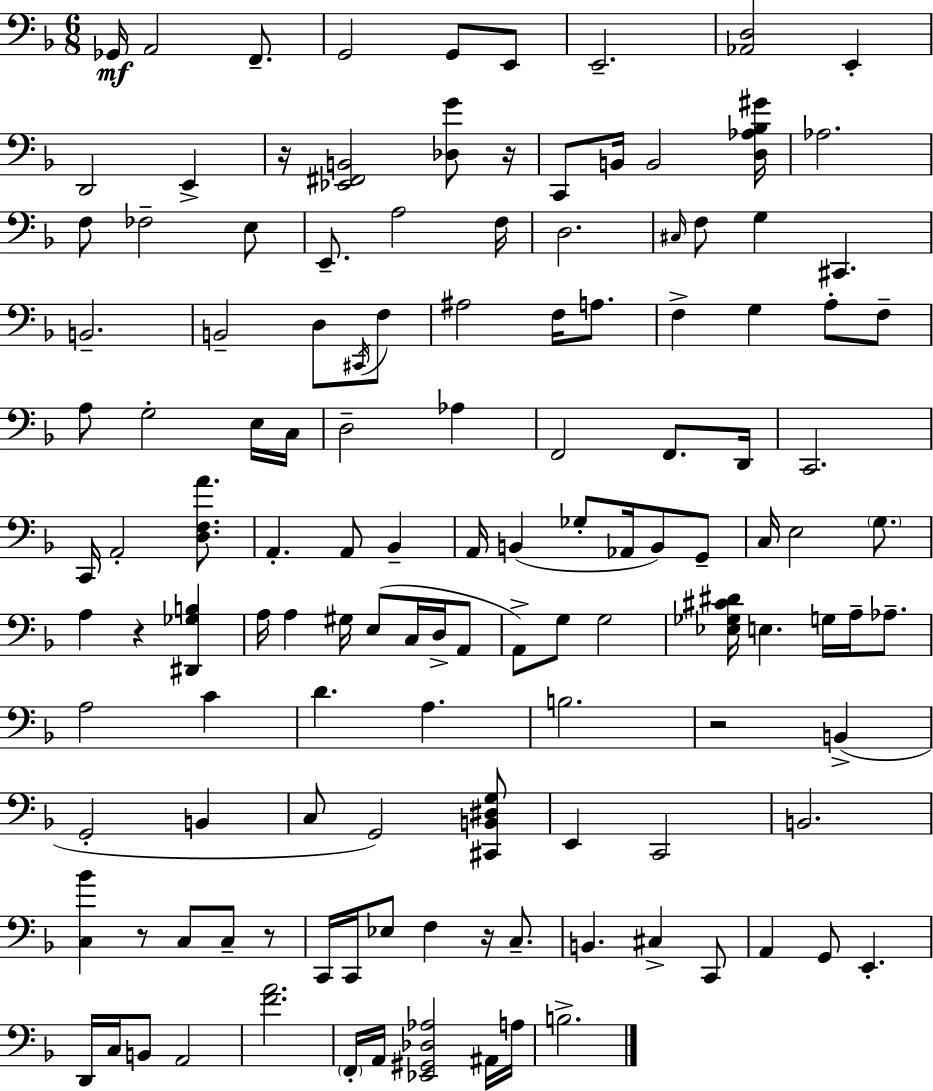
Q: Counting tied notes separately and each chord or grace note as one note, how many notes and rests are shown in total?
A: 129